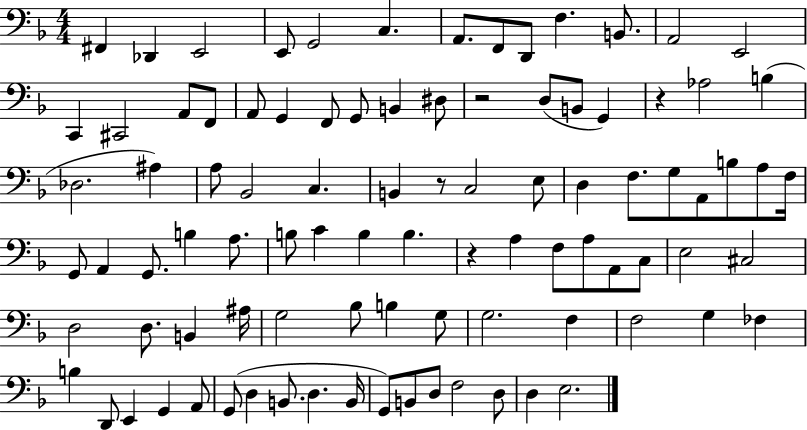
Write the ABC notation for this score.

X:1
T:
M:4/4
L:1/8
K:F clef=bass
^F,,2 _D,,2 E,,4 | E,, G,,4 C,3 | A,,3/2 F,, D,, F,3 =B,,3/2 | A,,4 E,,4 |
C,,2 ^C,,4 A,, F,, | A,, G,,2 F,, G,, =B,,2 ^D, | z4 (D, =B,, G,,2) | z2 _A,4 (=B,2 |
_D,6 ^A,2) | A, B,,4 C,3 | =B,,2 z C,4 E, | D,2 F,3/2 G, A,, =B, A, F,/2 |
G,, A,,2 G,,3/2 =B,2 A,3/2 | =B, C2 =B,2 =B,3 | z2 A,2 F, A, A,, C, | E,4 ^C,4 |
D,4 D,3/2 =B,,2 ^A,/2 | G,4 B, =B,2 G, | G,6 F,2 | F,4 G,2 _F,2 |
=B,2 D,, E,,2 G,,2 A,, | (G,, D,2 =B,,3/2 D,3 =B,,/2 | G,,) =B,, D, F,4 D, | D,2 E,6 |]